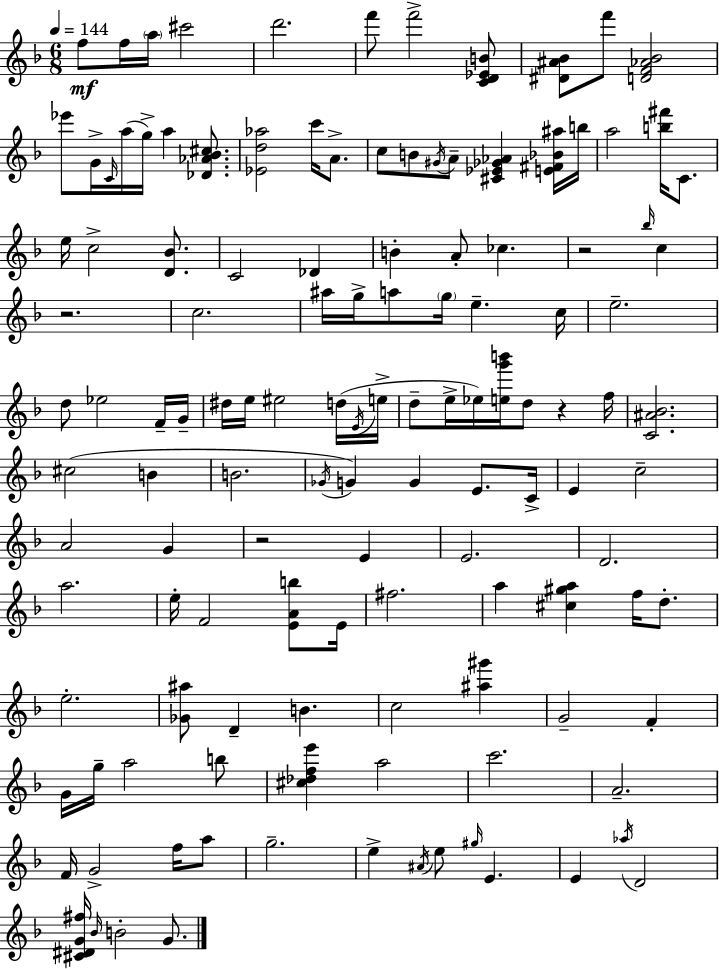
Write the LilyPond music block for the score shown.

{
  \clef treble
  \numericTimeSignature
  \time 6/8
  \key f \major
  \tempo 4 = 144
  f''8\mf f''16 \parenthesize a''16 cis'''2 | d'''2. | f'''8 f'''2-> <c' d' ees' b'>8 | <dis' ais' bes'>8 f'''8 <d' f' aes' bes'>2 | \break ees'''8 g'16-> \grace { c'16 }( a''16 g''16->) a''4 <des' aes' bes' cis''>8. | <ees' d'' aes''>2 c'''16 a'8.-> | c''8 b'8 \acciaccatura { gis'16 } a'8-- <cis' ees' ges' aes'>4 <e' fis' bes' ais''>16 b''16 | a''2 <b'' fis'''>16 c'8. | \break e''16 c''2-> <d' bes'>8. | c'2 des'4 | b'4-. a'8-. ces''4. | r2 \grace { bes''16 } c''4 | \break r2. | c''2. | ais''16 g''16-> a''8 \parenthesize g''16 e''4.-- c''16 | e''2.-- | \break d''8 ees''2 f'16-- g'16-- | dis''16 e''16 eis''2 d''16( \acciaccatura { e'16 } e''16-> | d''8-- e''16-> ees''16) <e'' g''' b'''>16 d''8 r4 f''16 | <c' ais' bes'>2. | \break cis''2( b'4 | b'2. | \acciaccatura { ges'16 } g'4) g'4 e'8. c'16-> | e'4 c''2-- | \break a'2 g'4 | r2 e'4 | e'2. | d'2. | \break a''2. | e''16-. f'2 <e' a' b''>8 e'16 | fis''2. | a''4 <cis'' gis'' a''>4 f''16 d''8.-. | \break e''2.-. | <ges' ais''>8 d'4-- b'4. | c''2 <ais'' gis'''>4 | g'2-- f'4-. | \break g'16 g''16-- a''2 b''8 | <cis'' des'' f'' e'''>4 a''2 | c'''2. | a'2.-- | \break f'16 g'2-> f''16 a''8 | g''2.-- | e''4-> \acciaccatura { ais'16 } e''8 \grace { gis''16 } e'4. | e'4 \acciaccatura { aes''16 } d'2 | \break <cis' dis' g' fis''>16 \grace { bes'16 } b'2-. g'8. | \bar "|."
}